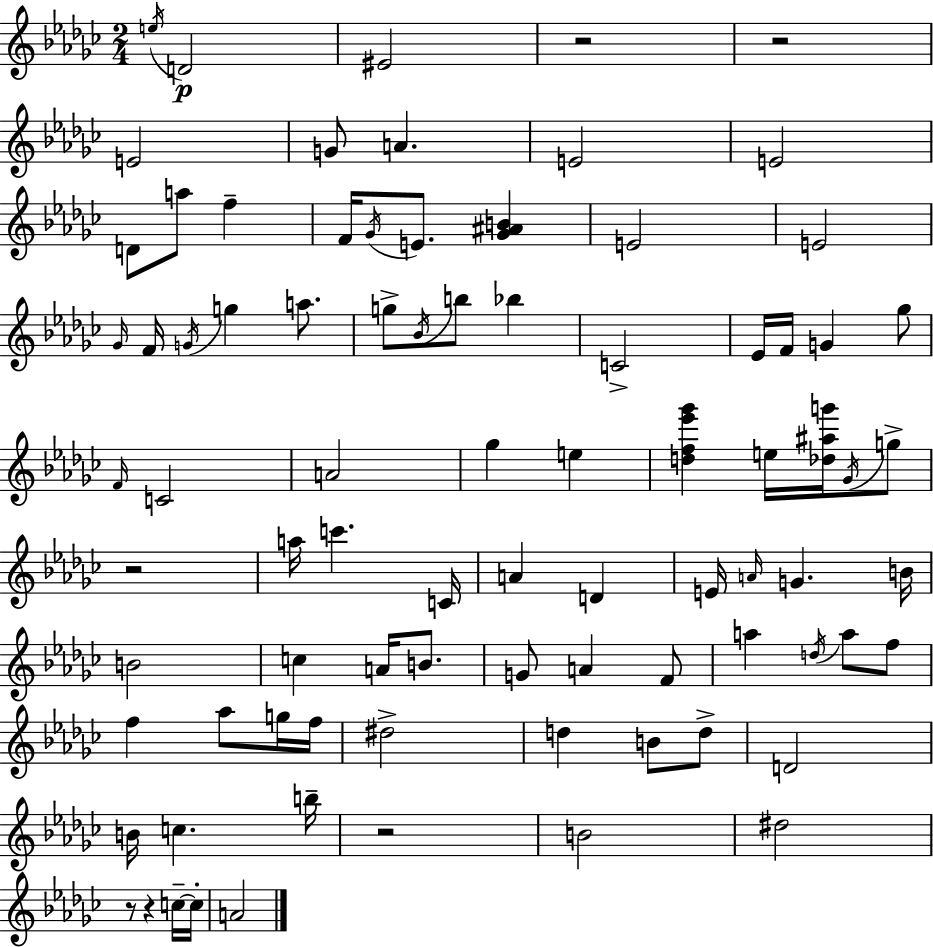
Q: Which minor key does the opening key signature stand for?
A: Eb minor